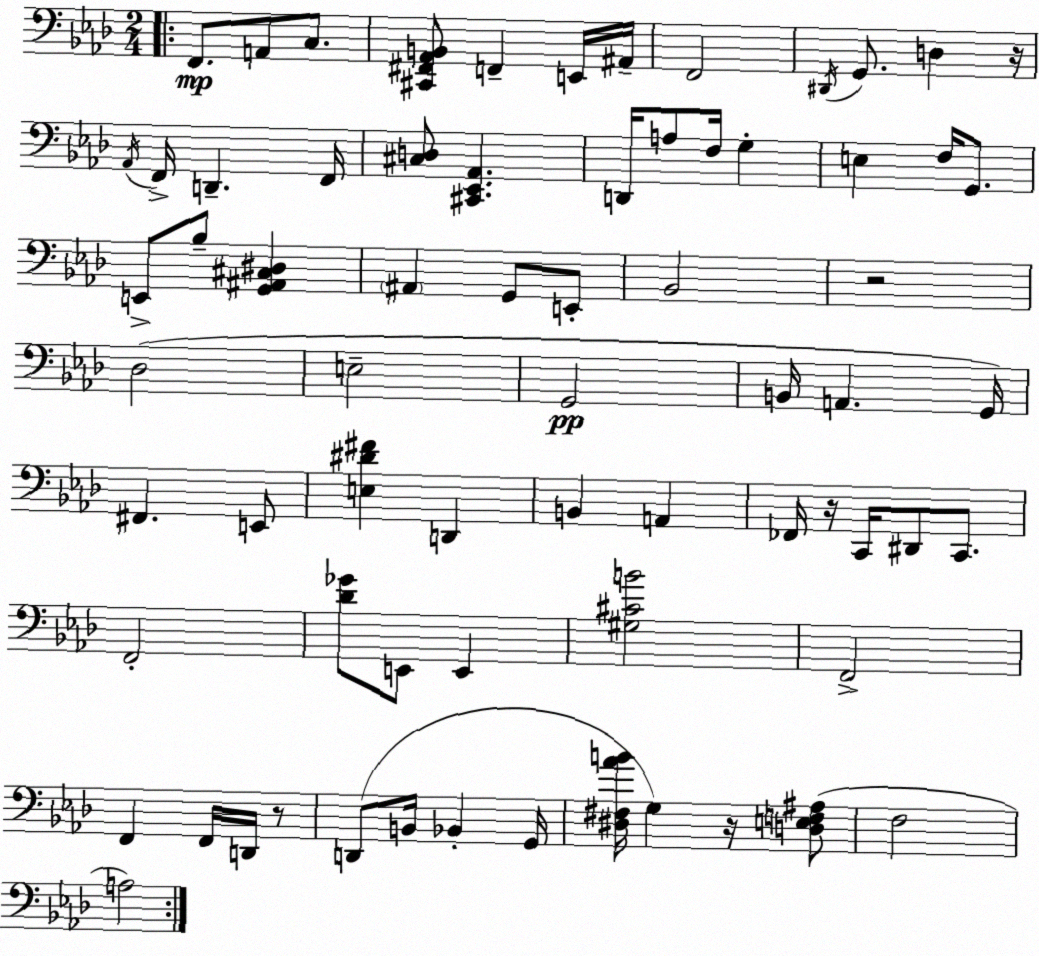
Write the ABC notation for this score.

X:1
T:
M:2/4
L:1/8
K:Fm clef=bass
|: !mp!F,,3/2 =A,, C,3/2 | [^C,,^F,,A,,=B,,] !tenuto!=F,,2 =E,,/2 !tenuto!^A,,/2 | F,,4 | {/^D,,/2} G,,3/2 =D,2 z/2 |
{/A,,/2} !accent!F,,/2 !tenuto!=D,,3 F,,/2 | [^C,=D,] [^C,,E,,A,,]3 | =D,,/2 =A, F,/2 .G,2 | =E,2 F,/2 G,,3/2 |
!accent!=E,, !tenuto!B, [G,,^A,,^C,^D,]2 | ^A,,2 G,, .=E,, | B,,4 | z4 |
(D,4 | !tenuto!=E,4 | !pp!G,,4 | =B,,/2 =A,,3 G,,/2) |
^F,,3 =E,, | [=E,^D^F]2 =D,,2 | =B,,2 =A,,2 | _F,,/2 z/2 C,,/2 ^D,, C,,3/2 |
.F,,4 | [D_G] =E,, =E,,2 | [^G,^C=B]4 | !accent!F,,4 |
F,,2 F,,/2 =D,,/2 z | (=D,, =B,,/2 ._B,,2 G,,/2 | [^D,^F,A=B]/2 G,2) z/2 ([=D,=E,=F,^A,] | F,4 |
=A,4) :|